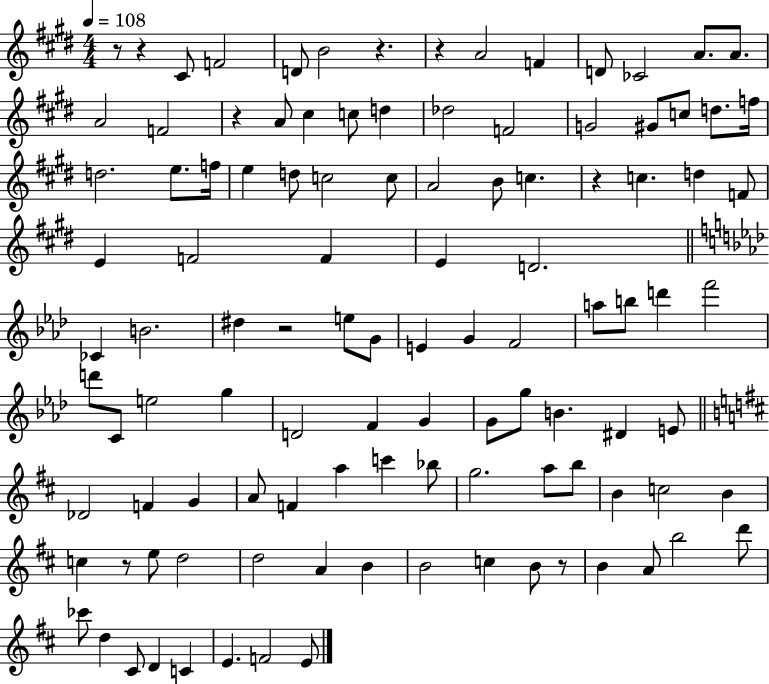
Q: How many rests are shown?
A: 9